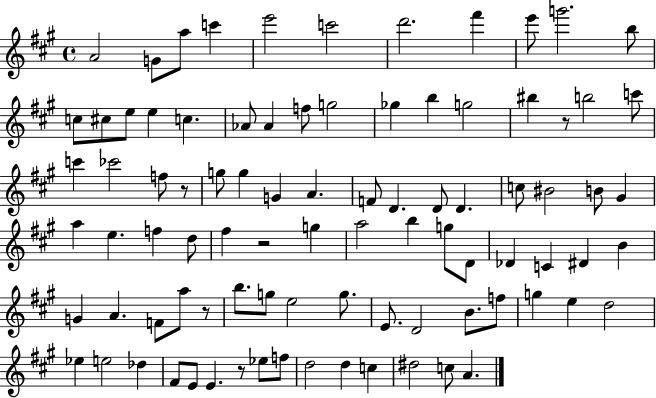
A4/h G4/e A5/e C6/q E6/h C6/h D6/h. F#6/q E6/e G6/h. B5/e C5/e C#5/e E5/e E5/q C5/q. Ab4/e Ab4/q F5/e G5/h Gb5/q B5/q G5/h B#5/q R/e B5/h C6/e C6/q Cb6/h F5/e R/e G5/e G5/q G4/q A4/q. F4/e D4/q. D4/e D4/q. C5/e B#4/h B4/e G#4/q A5/q E5/q. F5/q D5/e F#5/q R/h G5/q A5/h B5/q G5/e D4/e Db4/q C4/q D#4/q B4/q G4/q A4/q. F4/e A5/e R/e B5/e. G5/e E5/h G5/e. E4/e. D4/h B4/e. F5/e G5/q E5/q D5/h Eb5/q E5/h Db5/q F#4/e E4/e E4/q. R/e Eb5/e F5/e D5/h D5/q C5/q D#5/h C5/e A4/q.